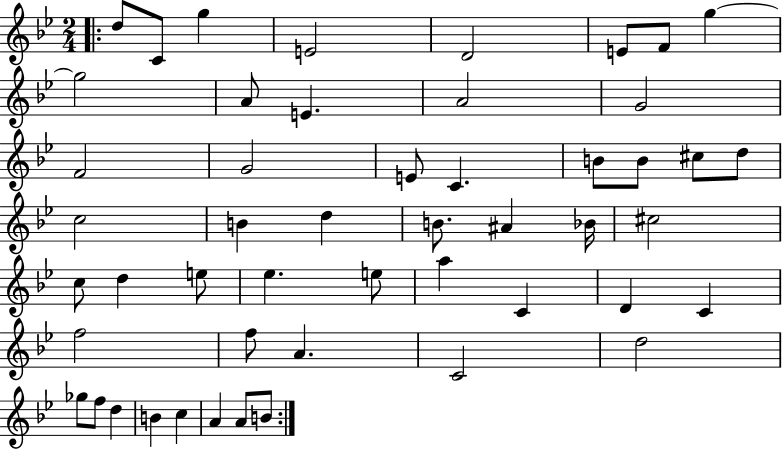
D5/e C4/e G5/q E4/h D4/h E4/e F4/e G5/q G5/h A4/e E4/q. A4/h G4/h F4/h G4/h E4/e C4/q. B4/e B4/e C#5/e D5/e C5/h B4/q D5/q B4/e. A#4/q Bb4/s C#5/h C5/e D5/q E5/e Eb5/q. E5/e A5/q C4/q D4/q C4/q F5/h F5/e A4/q. C4/h D5/h Gb5/e F5/e D5/q B4/q C5/q A4/q A4/e B4/e